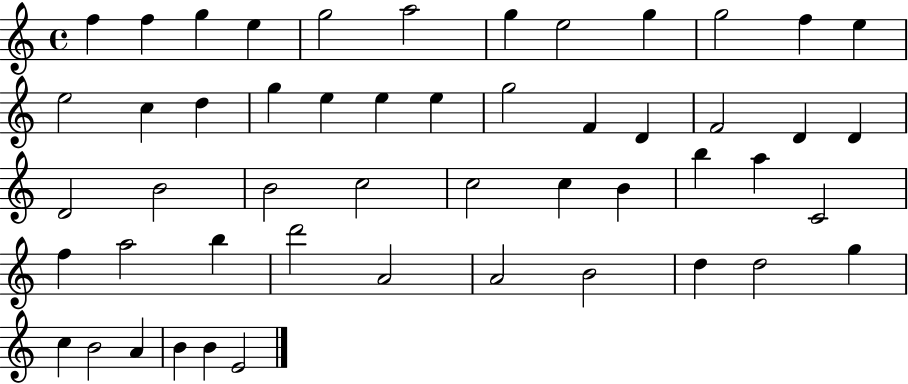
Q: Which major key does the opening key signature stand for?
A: C major